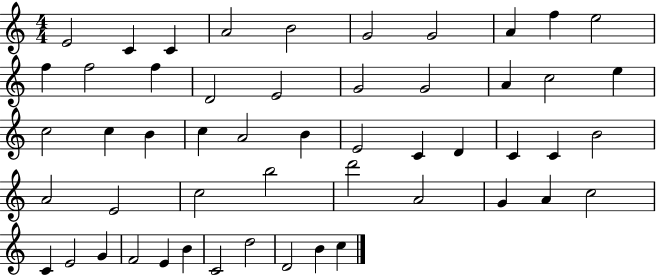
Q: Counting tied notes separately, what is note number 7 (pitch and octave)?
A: G4